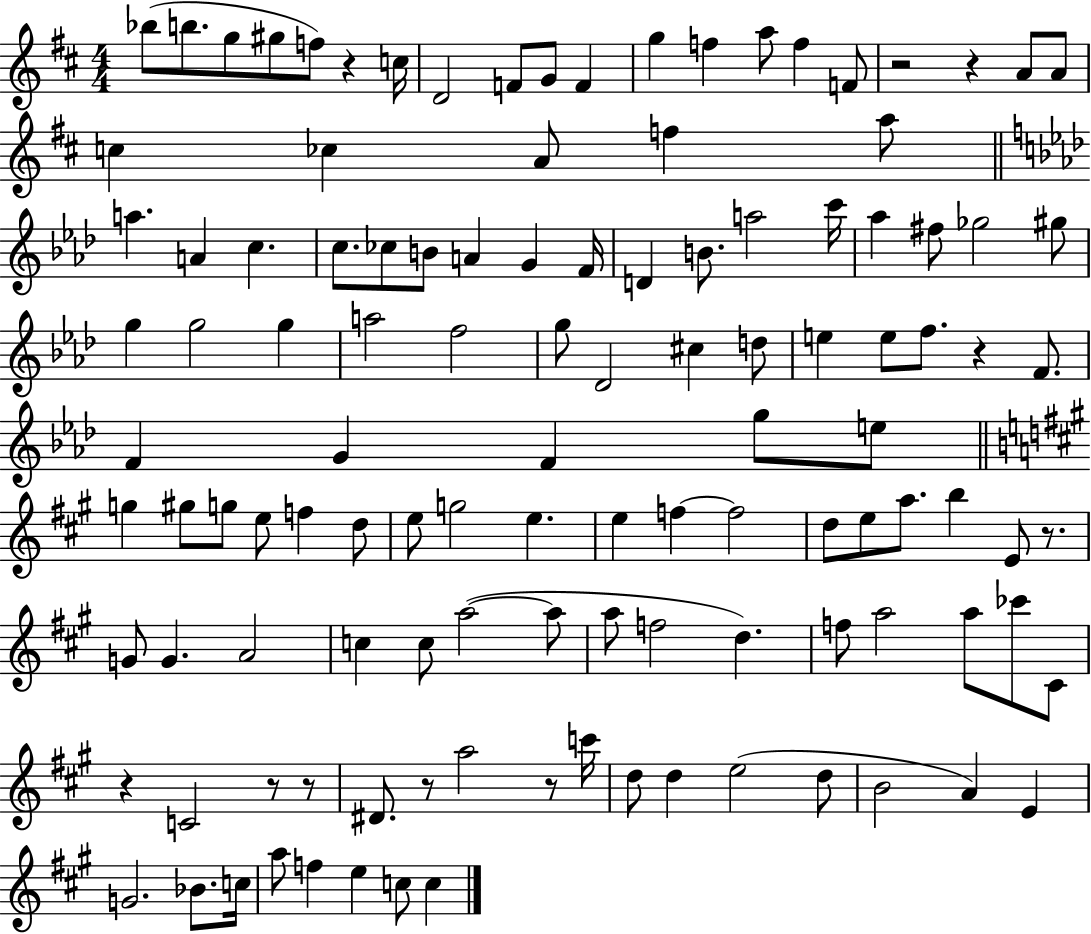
{
  \clef treble
  \numericTimeSignature
  \time 4/4
  \key d \major
  bes''8( b''8. g''8 gis''8 f''8) r4 c''16 | d'2 f'8 g'8 f'4 | g''4 f''4 a''8 f''4 f'8 | r2 r4 a'8 a'8 | \break c''4 ces''4 a'8 f''4 a''8 | \bar "||" \break \key aes \major a''4. a'4 c''4. | c''8. ces''8 b'8 a'4 g'4 f'16 | d'4 b'8. a''2 c'''16 | aes''4 fis''8 ges''2 gis''8 | \break g''4 g''2 g''4 | a''2 f''2 | g''8 des'2 cis''4 d''8 | e''4 e''8 f''8. r4 f'8. | \break f'4 g'4 f'4 g''8 e''8 | \bar "||" \break \key a \major g''4 gis''8 g''8 e''8 f''4 d''8 | e''8 g''2 e''4. | e''4 f''4~ f''2 | d''8 e''8 a''8. b''4 e'8 r8. | \break g'8 g'4. a'2 | c''4 c''8 a''2~( a''8 | a''8 f''2 d''4.) | f''8 a''2 a''8 ces'''8 cis'8 | \break r4 c'2 r8 r8 | dis'8. r8 a''2 r8 c'''16 | d''8 d''4 e''2( d''8 | b'2 a'4) e'4 | \break g'2. bes'8. c''16 | a''8 f''4 e''4 c''8 c''4 | \bar "|."
}